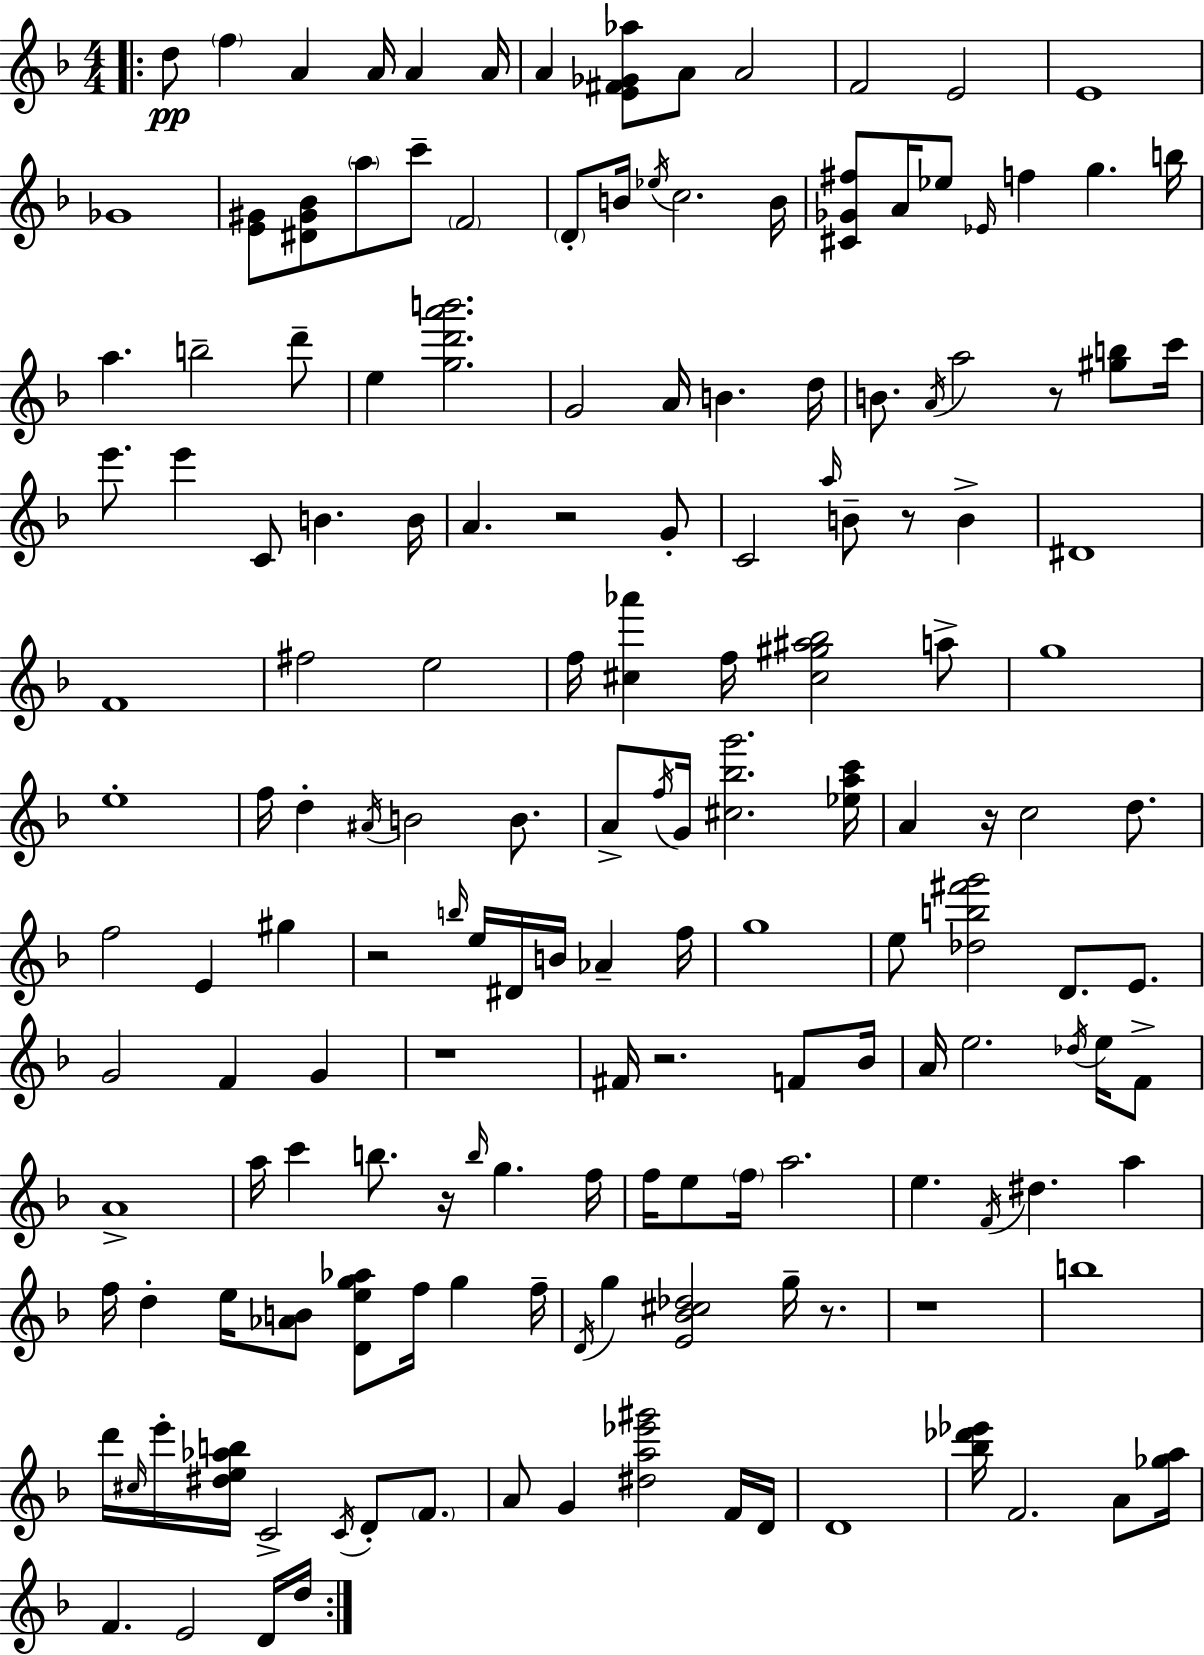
{
  \clef treble
  \numericTimeSignature
  \time 4/4
  \key f \major
  \repeat volta 2 { \bar ".|:" d''8\pp \parenthesize f''4 a'4 a'16 a'4 a'16 | a'4 <e' fis' ges' aes''>8 a'8 a'2 | f'2 e'2 | e'1 | \break ges'1 | <e' gis'>8 <dis' gis' bes'>8 \parenthesize a''8 c'''8-- \parenthesize f'2 | \parenthesize d'8-. b'16 \acciaccatura { ees''16 } c''2. b'16 | <cis' ges' fis''>8 a'16 ees''8 \grace { ees'16 } f''4 g''4. b''16 | \break a''4. b''2-- d'''8-- | e''4 <g'' d''' a''' b'''>2. | g'2 a'16 b'4. d''16 | b'8. \acciaccatura { a'16 } a''2 r8 <gis'' b''>8 c'''16 | \break e'''8. e'''4 c'8 b'4. b'16 | a'4. r2 g'8-. | c'2 \grace { a''16 } b'8-- r8 b'4-> | dis'1 | \break f'1 | fis''2 e''2 | f''16 <cis'' aes'''>4 f''16 <cis'' gis'' ais'' bes''>2 a''8-> | g''1 | \break e''1-. | f''16 d''4-. \acciaccatura { ais'16 } b'2 b'8. | a'8-> \acciaccatura { f''16 } g'16 <cis'' bes'' g'''>2. <ees'' a'' c'''>16 | a'4 r16 c''2 d''8. | \break f''2 e'4 gis''4 | r2 \grace { b''16 } e''16 dis'16 b'16 aes'4-- f''16 | g''1 | e''8 <des'' b'' fis''' g'''>2 d'8. e'8. | \break g'2 f'4 g'4 | r1 | fis'16 r2. f'8 bes'16 | a'16 e''2. \acciaccatura { des''16 } e''16 f'8-> | \break a'1-> | a''16 c'''4 b''8. r16 \grace { b''16 } g''4. f''16 | f''16 e''8 \parenthesize f''16 a''2. | e''4. \acciaccatura { f'16 } dis''4. a''4 | \break f''16 d''4-. e''16 <aes' b'>8 <d' e'' g'' aes''>8 f''16 g''4 f''16-- | \acciaccatura { d'16 } g''4 <e' bes' cis'' des''>2 g''16-- r8. | r1 | b''1 | \break d'''16 \grace { cis''16 } e'''16-. <dis'' e'' aes'' b''>16 c'2-> \acciaccatura { c'16 } d'8-. \parenthesize f'8. | a'8 g'4 <dis'' a'' ees''' gis'''>2 f'16 d'16 | d'1 | <bes'' des''' ees'''>16 f'2. a'8 <ges'' a''>16 | \break f'4. e'2 d'16 d''16 | }
}